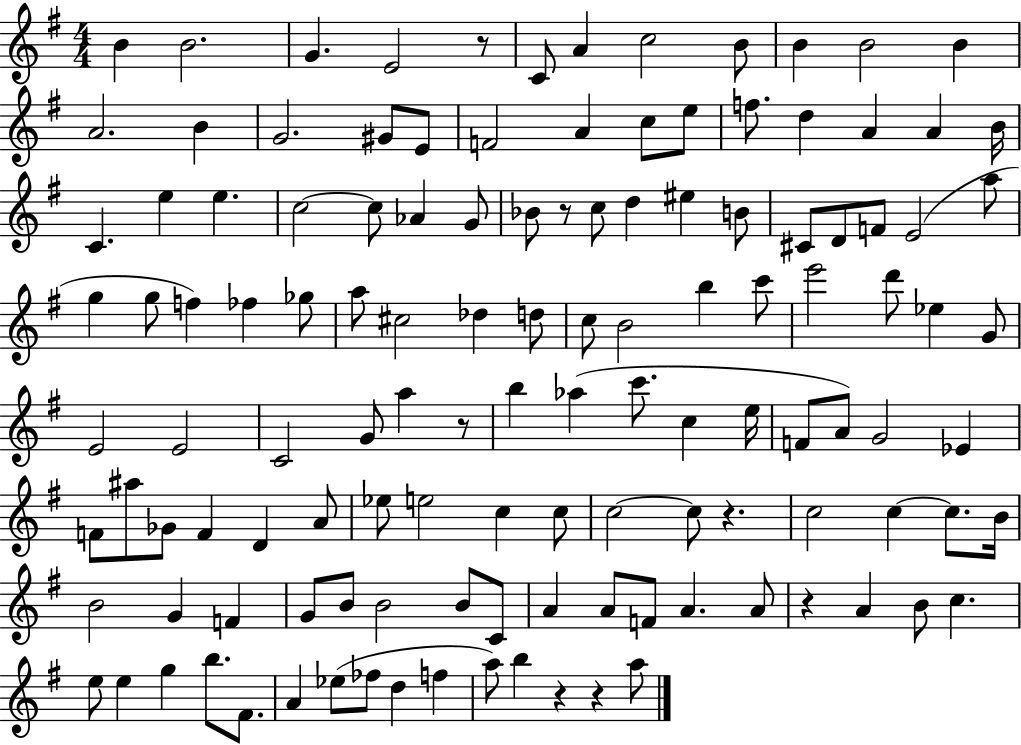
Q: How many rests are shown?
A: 7